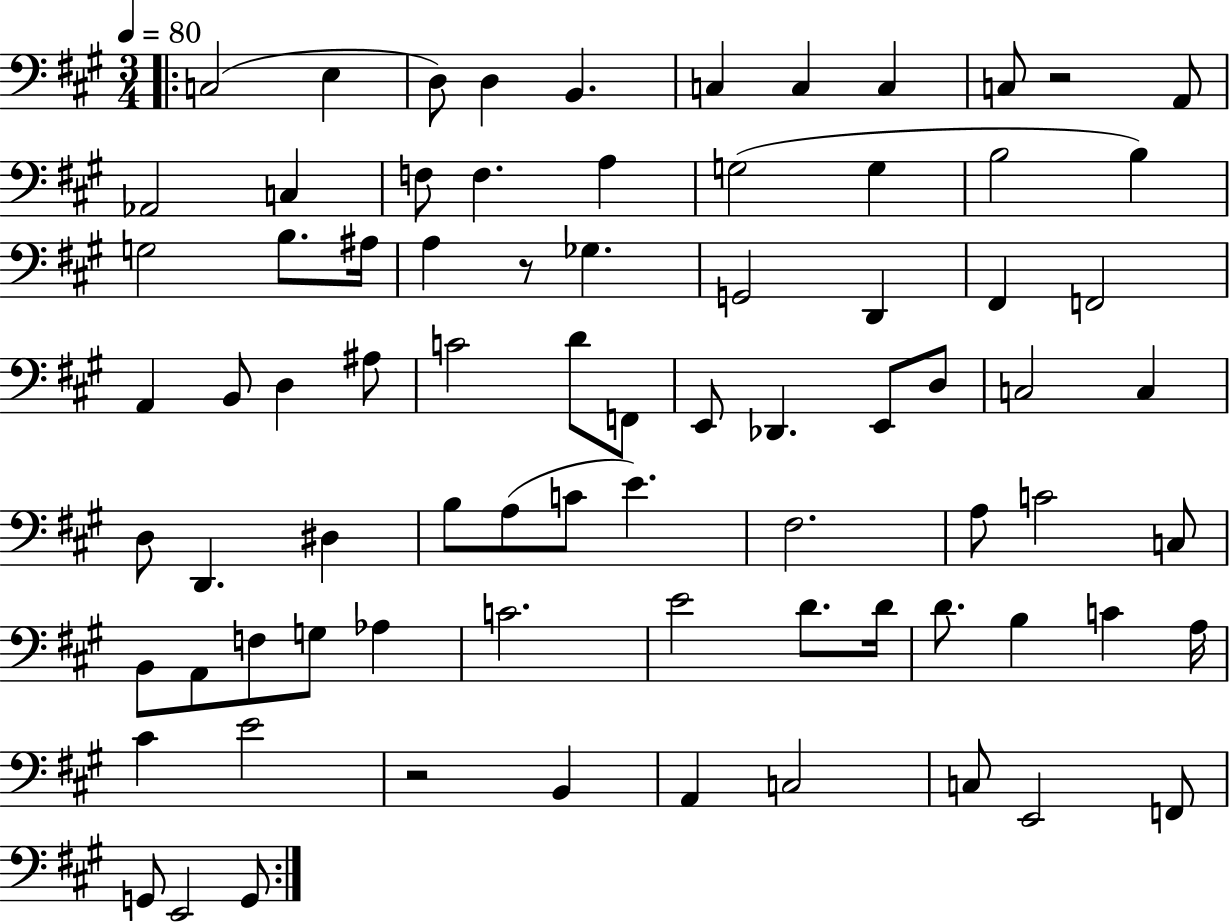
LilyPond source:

{
  \clef bass
  \numericTimeSignature
  \time 3/4
  \key a \major
  \tempo 4 = 80
  \repeat volta 2 { \bar ".|:" c2( e4 | d8) d4 b,4. | c4 c4 c4 | c8 r2 a,8 | \break aes,2 c4 | f8 f4. a4 | g2( g4 | b2 b4) | \break g2 b8. ais16 | a4 r8 ges4. | g,2 d,4 | fis,4 f,2 | \break a,4 b,8 d4 ais8 | c'2 d'8 f,8 | e,8 des,4. e,8 d8 | c2 c4 | \break d8 d,4. dis4 | b8 a8( c'8 e'4.) | fis2. | a8 c'2 c8 | \break b,8 a,8 f8 g8 aes4 | c'2. | e'2 d'8. d'16 | d'8. b4 c'4 a16 | \break cis'4 e'2 | r2 b,4 | a,4 c2 | c8 e,2 f,8 | \break g,8 e,2 g,8 | }
}